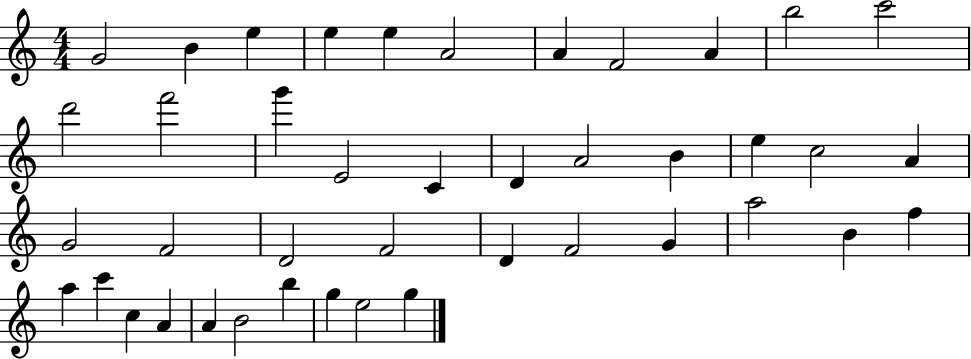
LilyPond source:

{
  \clef treble
  \numericTimeSignature
  \time 4/4
  \key c \major
  g'2 b'4 e''4 | e''4 e''4 a'2 | a'4 f'2 a'4 | b''2 c'''2 | \break d'''2 f'''2 | g'''4 e'2 c'4 | d'4 a'2 b'4 | e''4 c''2 a'4 | \break g'2 f'2 | d'2 f'2 | d'4 f'2 g'4 | a''2 b'4 f''4 | \break a''4 c'''4 c''4 a'4 | a'4 b'2 b''4 | g''4 e''2 g''4 | \bar "|."
}